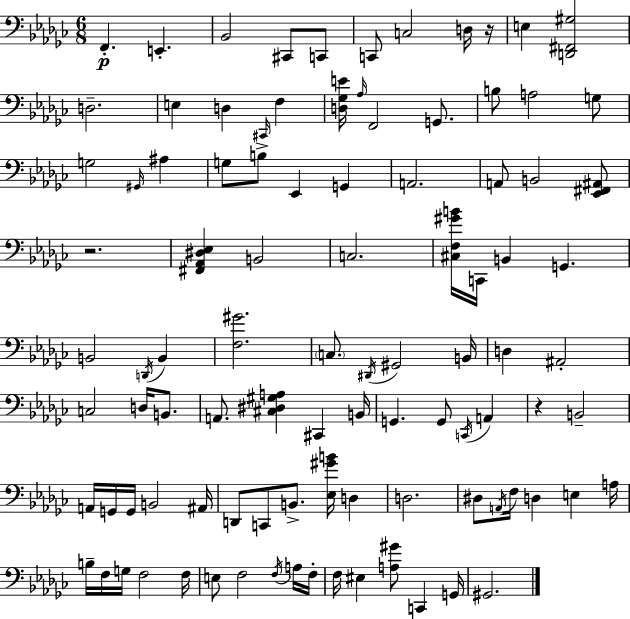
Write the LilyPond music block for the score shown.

{
  \clef bass
  \numericTimeSignature
  \time 6/8
  \key ees \minor
  f,4.-.\p e,4.-. | bes,2 cis,8 c,8 | c,8 c2 d16 r16 | e4 <d, fis, gis>2 | \break d2.-- | e4 d4 \grace { cis,16 } f4 | <d ges e'>16 \grace { aes16 } f,2 g,8. | b8 a2 g8 | \break g2 \grace { gis,16 } ais4 | g8 b8-> ees,4 g,4 | a,2. | a,8 b,2 <ees, fis, ais,>8 | \break r2. | <fis, aes, dis ees>4 b,2 | c2. | <cis f gis' b'>16 c,16 b,4 g,4. | \break b,2 \acciaccatura { d,16 } b,4 | <f gis'>2. | \parenthesize c8. \acciaccatura { dis,16 } gis,2 b,16 | d4 ais,2-. | \break c2 d16 b,8. | a,8. <cis dis gis a>4 cis,4 b,16 | g,4. g,8 \acciaccatura { c,16 } a,4 | r4 b,2-- | \break a,16 g,16 g,16 b,2 ais,16 | d,8 c,8 b,8.-> <ees gis' b'>16 d4 | d2. | dis8 \acciaccatura { a,16 } f16 d4 e4 a16 | \break b16-- f16 g16 f2 f16 | e8 f2 \acciaccatura { f16 } a16 f16-. | f16 eis4 <a gis'>8 c,4 g,16 | gis,2. | \break \bar "|."
}